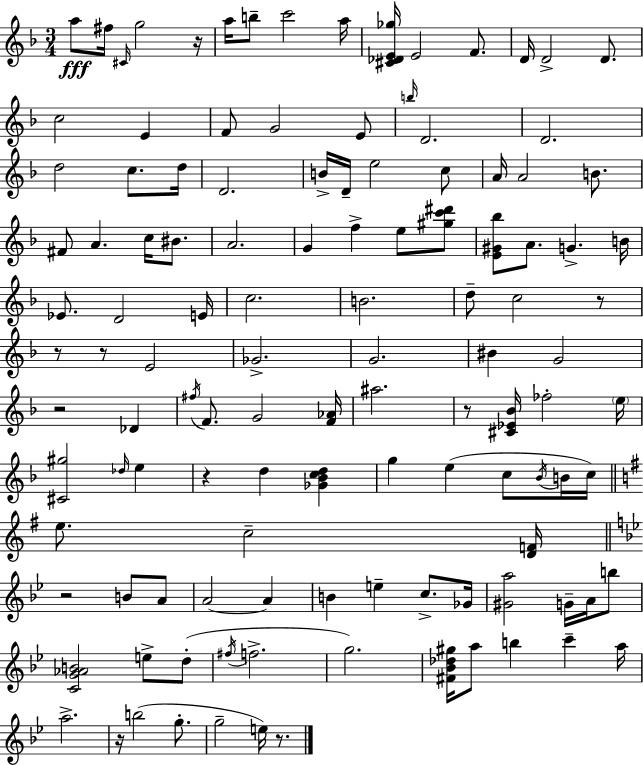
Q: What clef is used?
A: treble